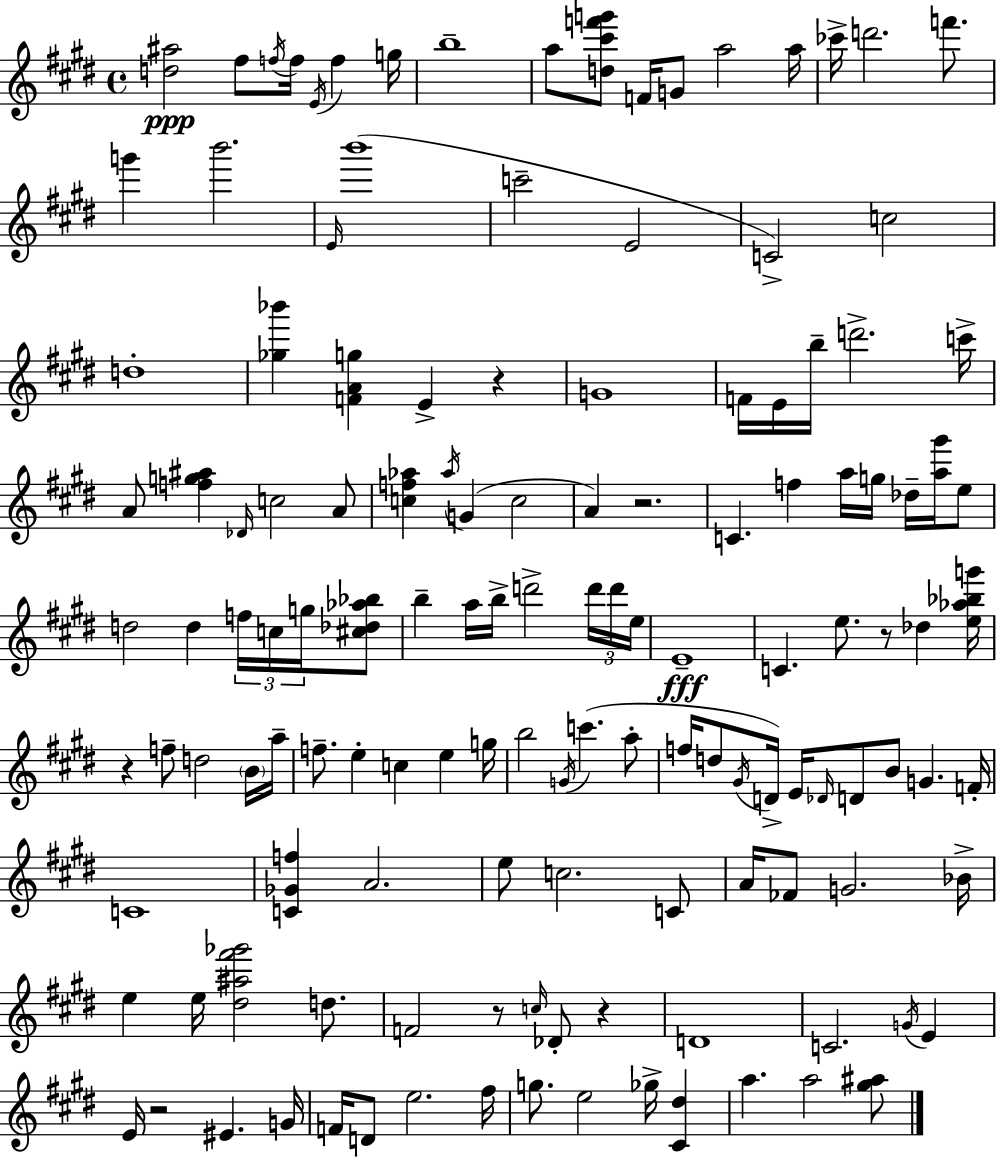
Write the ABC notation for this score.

X:1
T:
M:C
L:1/8
K:E
!ppp![=d^a]4 f {/=f/2} =f/2 {/E/2} =f2 =g/2 | !tenuto!b8 | a [=dc'=f'=g'] =F/2 =G a4 a/2 | !accent!_c'/2 =d'6 =f'3/2 |
=g'2 b'6 | {E/2} (b'8 | !tenuto!=c'4 E4 | !accent!=C4) =c4 |
.=d8 | [_g_b']2 [=FA=g]2 !accent!E2 z2 | =G8 | =F/2 E/2 !tenuto!b/2 !accent!=d'6 !accent!=c'/2 |
A [=f=g^a]2 {_D/2} =c4 =A | [=c=f_a]2 {/_a/2} (=G2 =c4 | A2) z6 | =C3 =f2 a/2 =g/2 !tenuto!_d/2 [a^g']/2 e |
=d4 =d2 (3=f/2 =c/2 =g/2 [^c_d_a_b] | !tenuto!b2 a/2 !accent!b/2 !accent!=d'4 (3=d'/2 =d'/2 e/2 | !fff!!tenuto!E8 | =C3 e3/2 z _d2 [e_a_b=g']/2 |
z2 !tenuto!=f =d4 B/2 !tenuto!a/2 | !tenuto!=f3/2 .e2 =c2 e2 =g/2 | b4 {/=G/2} (=c'3 .a | =f/2 =d {/G/2} !accent!=D/2) E/2 {_D/2} =D B =G3 .=F/2 |
=C8 | [=C_G=f]2 A6 | e =c6 =C | A/2 _F =G6 !accent!_B/2 |
e2 e/2 [d^af'_g']4 =d3/2 | =F4 z {=c/2} ._D z2 | =D8 | =C6 {/=G/2} E2 |
E/2 z4 ^E3 =G/2 | =F/2 =D e6 ^f/2 | =g3/2 e4 !accent!_g/2 [Cd]2 | a3 a4 [g^a] |]